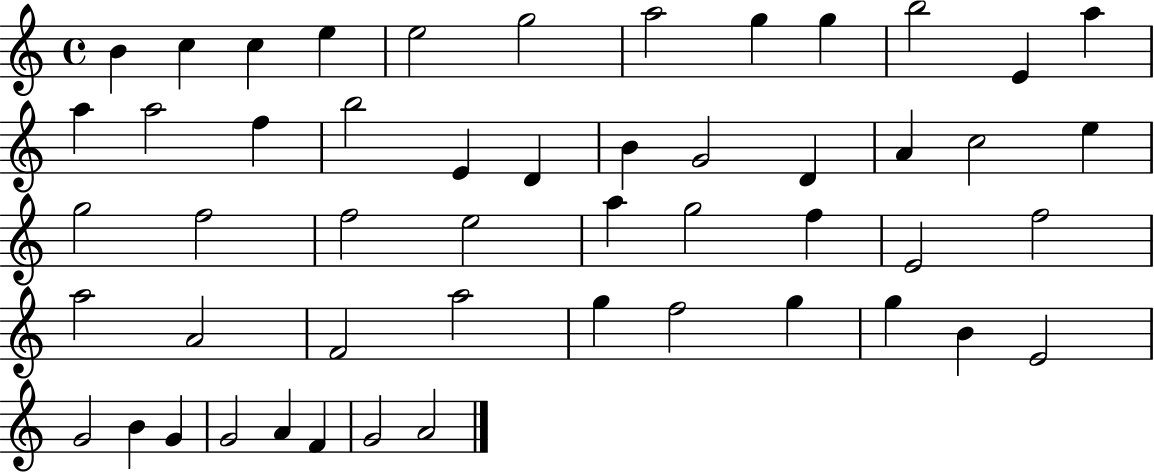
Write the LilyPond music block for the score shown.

{
  \clef treble
  \time 4/4
  \defaultTimeSignature
  \key c \major
  b'4 c''4 c''4 e''4 | e''2 g''2 | a''2 g''4 g''4 | b''2 e'4 a''4 | \break a''4 a''2 f''4 | b''2 e'4 d'4 | b'4 g'2 d'4 | a'4 c''2 e''4 | \break g''2 f''2 | f''2 e''2 | a''4 g''2 f''4 | e'2 f''2 | \break a''2 a'2 | f'2 a''2 | g''4 f''2 g''4 | g''4 b'4 e'2 | \break g'2 b'4 g'4 | g'2 a'4 f'4 | g'2 a'2 | \bar "|."
}